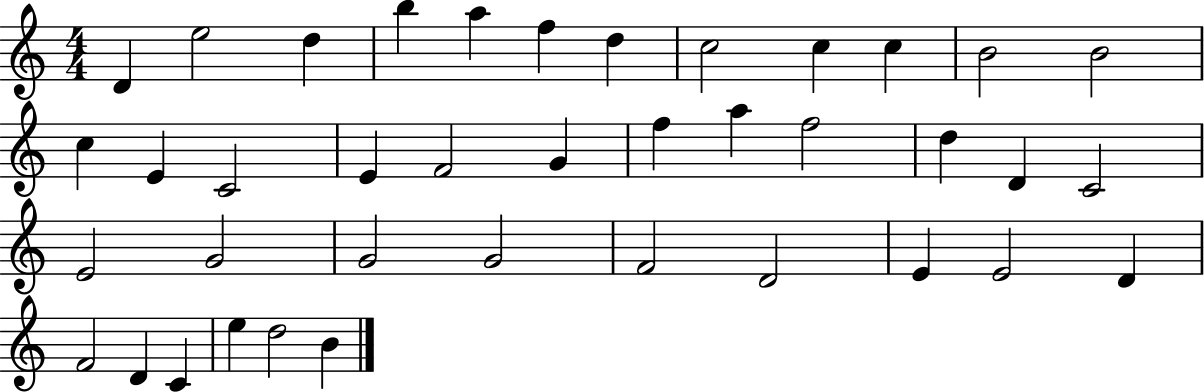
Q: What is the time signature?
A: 4/4